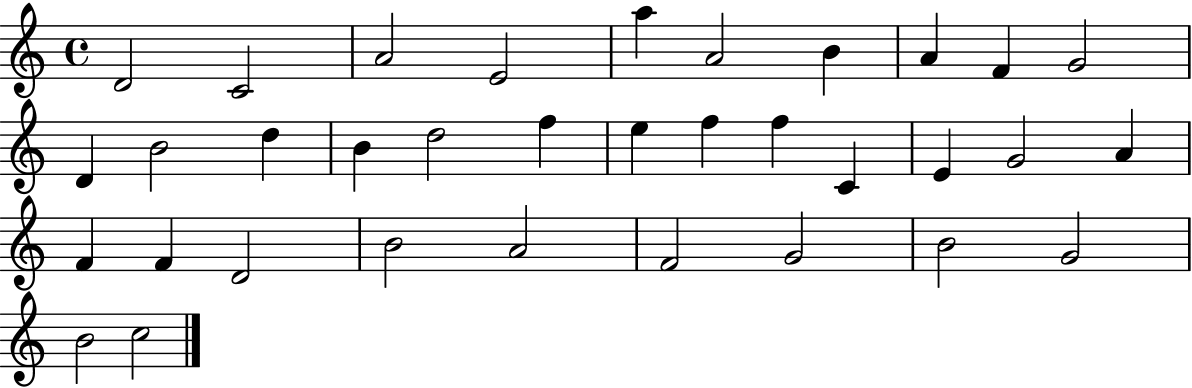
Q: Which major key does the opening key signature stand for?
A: C major